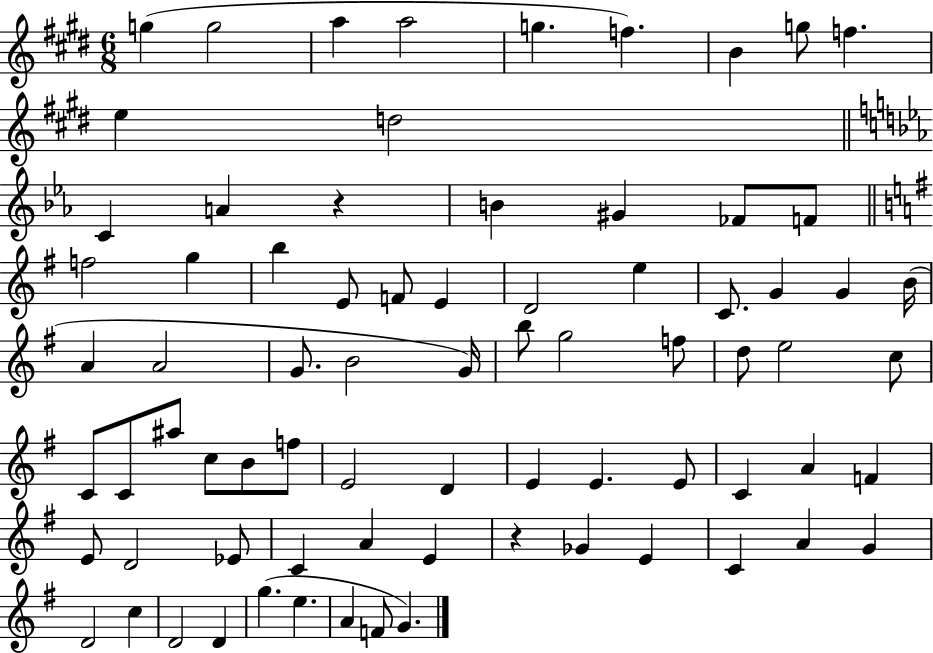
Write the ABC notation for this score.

X:1
T:
M:6/8
L:1/8
K:E
(=g2 =g4 | a2 a4 | =g3 =f3) | B2 =g =f3 |
e2 =d4 ||
K:Eb
C2 =A2 z2 | =B2 ^G2 _F =F ||
K:G
=f4 g2 | b2 E =F E2 | D4 e2 | C3/2 G2 G2 (B/2 |
A2 A4 | G3/2 B4 G/2) | b g4 =f | d e4 c |
C C ^a c B =f | E4 D2 | E2 E3 E | C2 A2 =F2 |
E D4 _E | C2 A2 E2 | z2 _G2 E2 | C2 A2 G2 |
D4 c2 | D4 D2 | (g3 e3 | A2 =F G3) |]